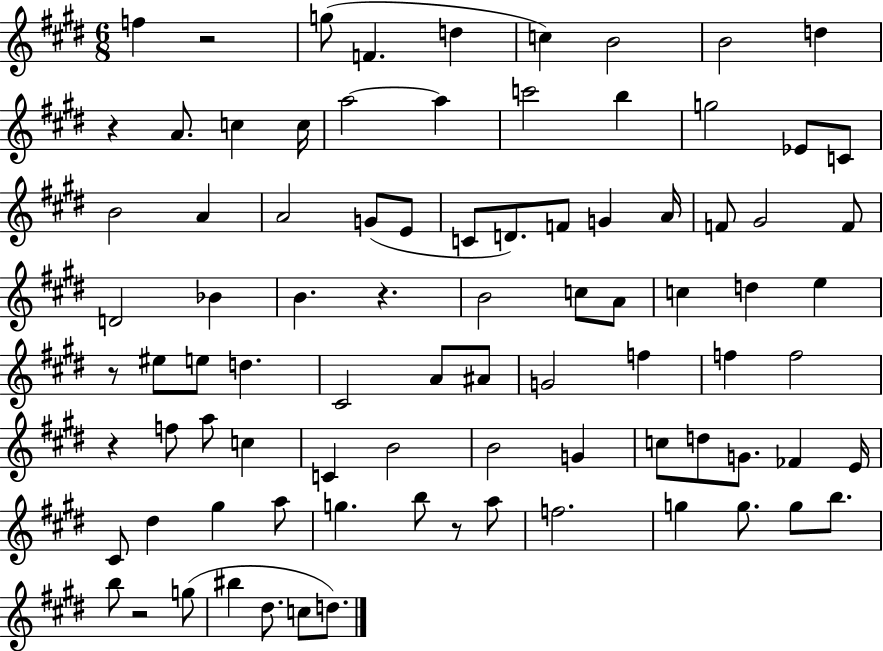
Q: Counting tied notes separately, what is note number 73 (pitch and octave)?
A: G5